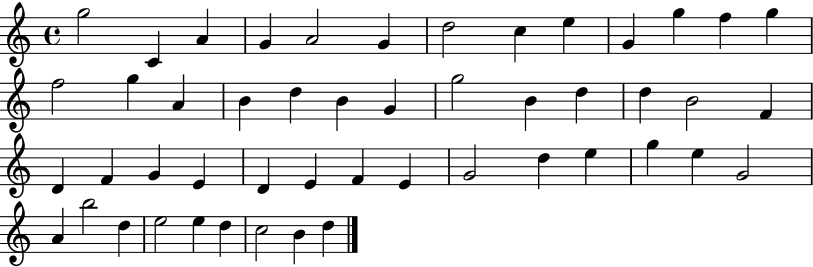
X:1
T:
M:C
L:1/8
K:C
g4 C2 A2 | G2 A4 G2 | d4 c2 e2 | G2 g2 f2 g2 |
f4 g2 A2 | B2 d2 B2 G2 | g4 B2 d2 | d2 B4 F2 |
D2 F2 G2 E2 | D2 E2 F2 E2 | G4 d2 e2 | g2 e2 G4 |
A2 b4 d2 | e4 e2 d2 | c4 B2 d2 |]